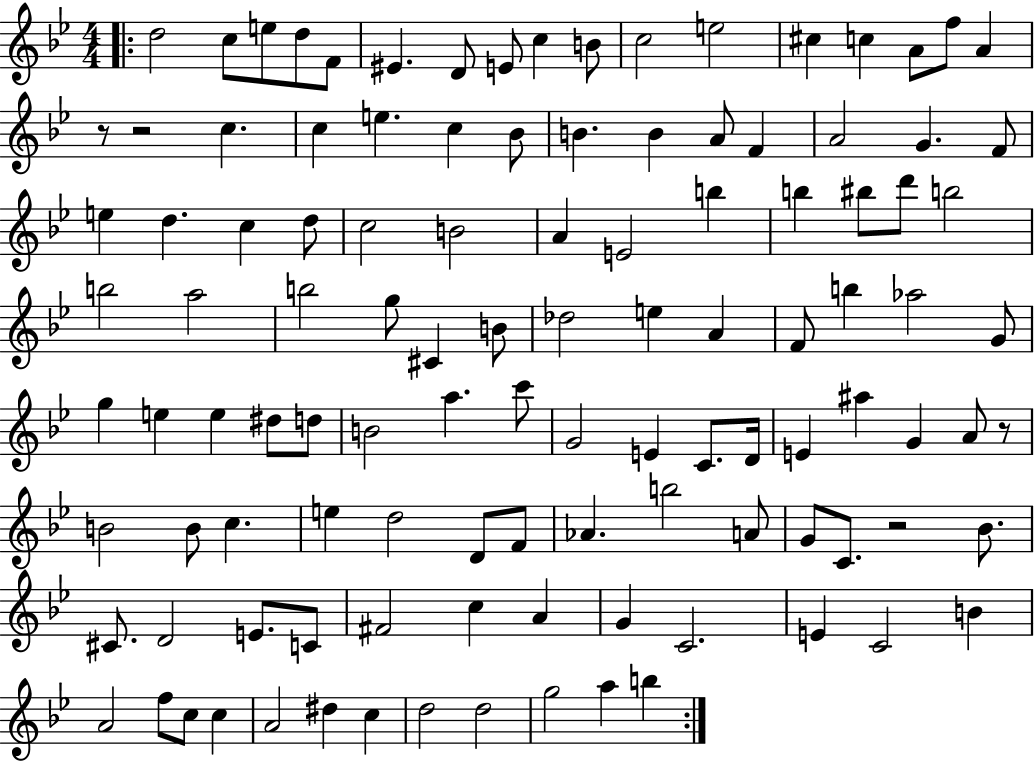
D5/h C5/e E5/e D5/e F4/e E#4/q. D4/e E4/e C5/q B4/e C5/h E5/h C#5/q C5/q A4/e F5/e A4/q R/e R/h C5/q. C5/q E5/q. C5/q Bb4/e B4/q. B4/q A4/e F4/q A4/h G4/q. F4/e E5/q D5/q. C5/q D5/e C5/h B4/h A4/q E4/h B5/q B5/q B#5/e D6/e B5/h B5/h A5/h B5/h G5/e C#4/q B4/e Db5/h E5/q A4/q F4/e B5/q Ab5/h G4/e G5/q E5/q E5/q D#5/e D5/e B4/h A5/q. C6/e G4/h E4/q C4/e. D4/s E4/q A#5/q G4/q A4/e R/e B4/h B4/e C5/q. E5/q D5/h D4/e F4/e Ab4/q. B5/h A4/e G4/e C4/e. R/h Bb4/e. C#4/e. D4/h E4/e. C4/e F#4/h C5/q A4/q G4/q C4/h. E4/q C4/h B4/q A4/h F5/e C5/e C5/q A4/h D#5/q C5/q D5/h D5/h G5/h A5/q B5/q